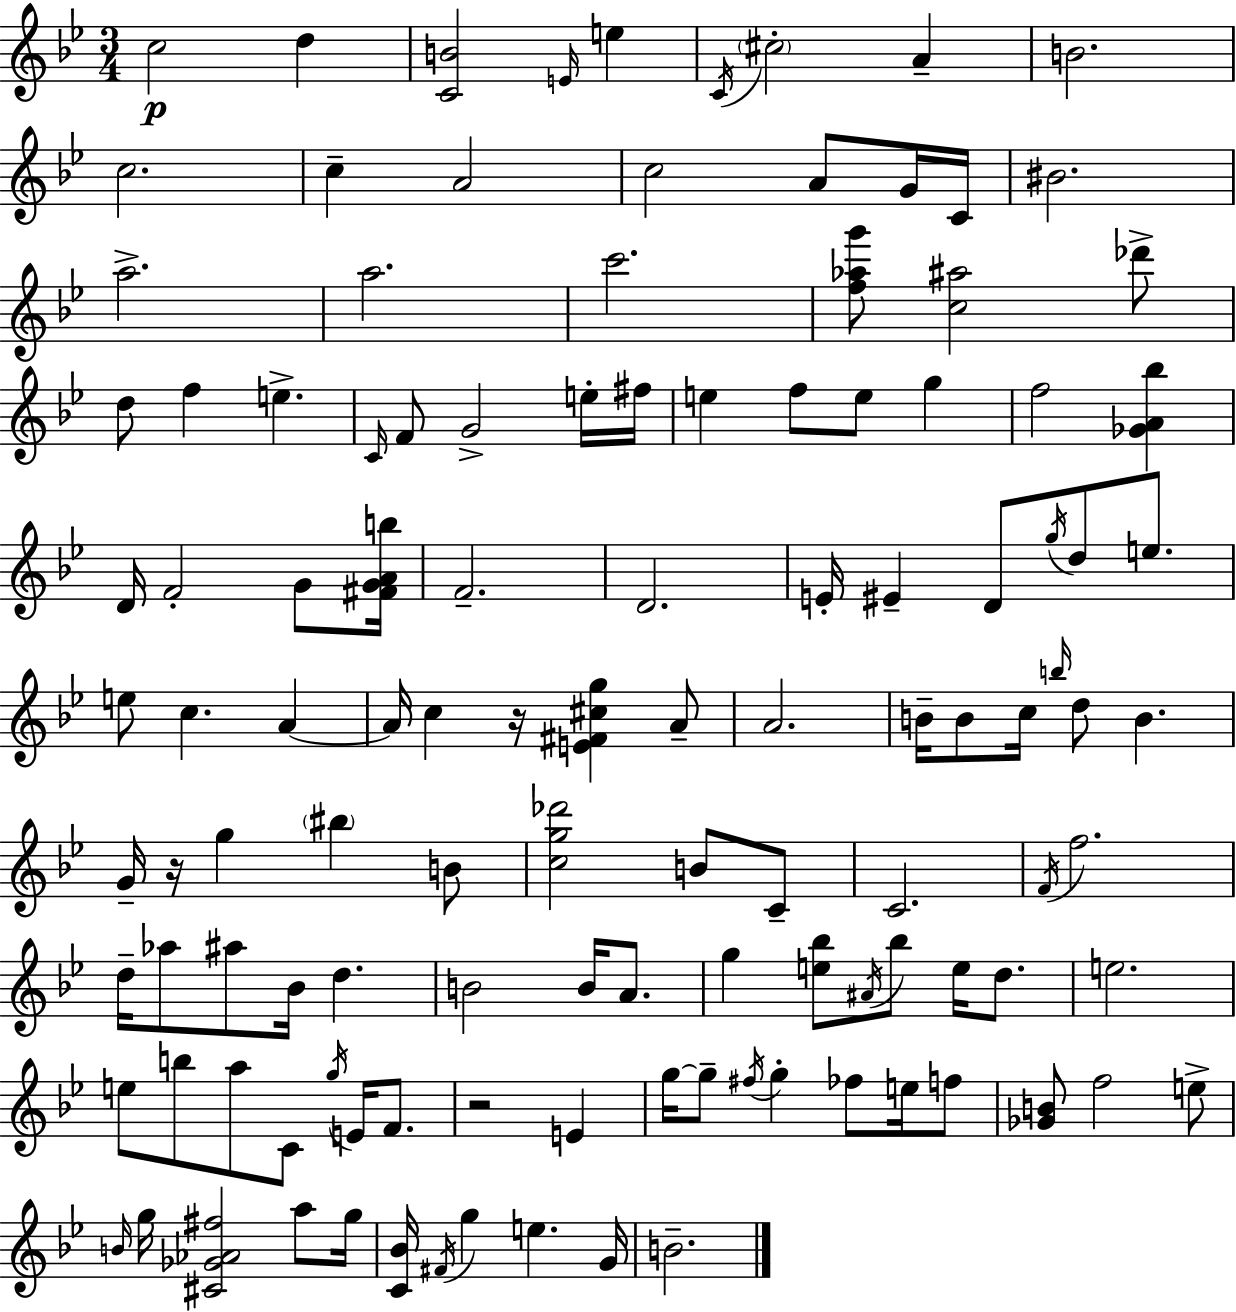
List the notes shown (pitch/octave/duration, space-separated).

C5/h D5/q [C4,B4]/h {E4/s} E5/q {C4/s} C#5/h A4/q B4/h. C5/h. C5/q A4/h C5/h A4/e G4/s C4/s B#4/h. A5/h. A5/h. C6/h. [F5,Ab5,G6]/e [C5,A#5]/h Db6/e D5/e F5/q E5/q. {C4/s} F4/e G4/h E5/s F#5/s E5/q F5/e E5/e G5/q F5/h [Gb4,A4,Bb5]/q D4/s F4/h G4/e [F#4,G4,A4,B5]/s F4/h. D4/h. E4/s E#4/q D4/e {G5/s} D5/e E5/e. E5/e C5/q. A4/q A4/s C5/q R/s [E4,F#4,C#5,G5]/q A4/e A4/h. B4/s B4/e C5/s {B5/s} D5/e B4/q. G4/s R/s G5/q B#5/q B4/e [C5,G5,Db6]/h B4/e C4/e C4/h. {F4/s} F5/h. D5/s Ab5/e A#5/e Bb4/s D5/q. B4/h B4/s A4/e. G5/q [E5,Bb5]/e {A#4/s} Bb5/e E5/s D5/e. E5/h. E5/e B5/e A5/e C4/e {G5/s} E4/s F4/e. R/h E4/q G5/s G5/e {F#5/s} G5/q Fb5/e E5/s F5/e [Gb4,B4]/e F5/h E5/e {B4/s} G5/s [C#4,Gb4,Ab4,F#5]/h A5/e G5/s [C4,Bb4]/s {F#4/s} G5/q E5/q. G4/s B4/h.